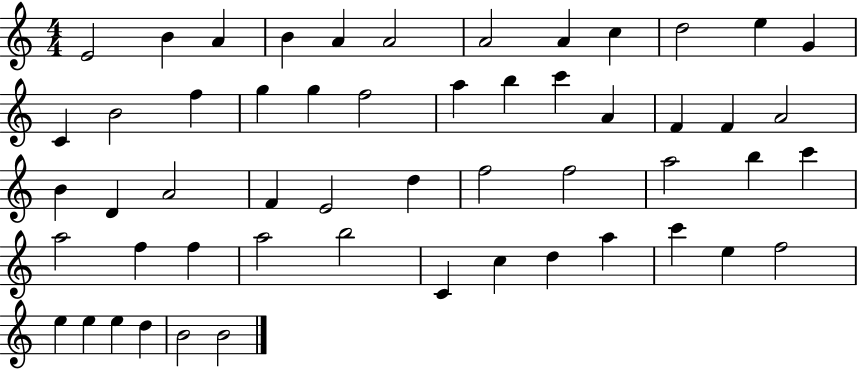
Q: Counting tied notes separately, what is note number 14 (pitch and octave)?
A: B4